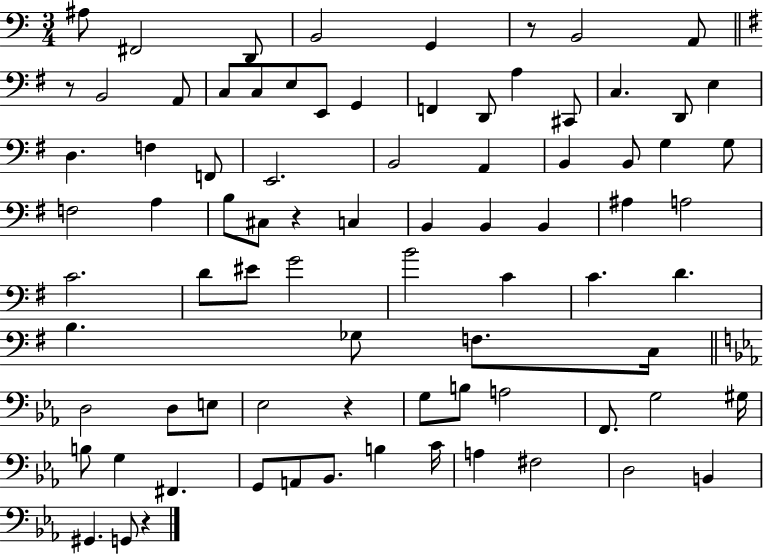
{
  \clef bass
  \numericTimeSignature
  \time 3/4
  \key c \major
  ais8 fis,2 d,8 | b,2 g,4 | r8 b,2 a,8 | \bar "||" \break \key g \major r8 b,2 a,8 | c8 c8 e8 e,8 g,4 | f,4 d,8 a4 cis,8 | c4. d,8 e4 | \break d4. f4 f,8 | e,2. | b,2 a,4 | b,4 b,8 g4 g8 | \break f2 a4 | b8 cis8 r4 c4 | b,4 b,4 b,4 | ais4 a2 | \break c'2. | d'8 eis'8 g'2 | b'2 c'4 | c'4. d'4. | \break b4. ges8 f8. c16 | \bar "||" \break \key ees \major d2 d8 e8 | ees2 r4 | g8 b8 a2 | f,8. g2 gis16 | \break b8 g4 fis,4. | g,8 a,8 bes,8. b4 c'16 | a4 fis2 | d2 b,4 | \break gis,4. g,8 r4 | \bar "|."
}